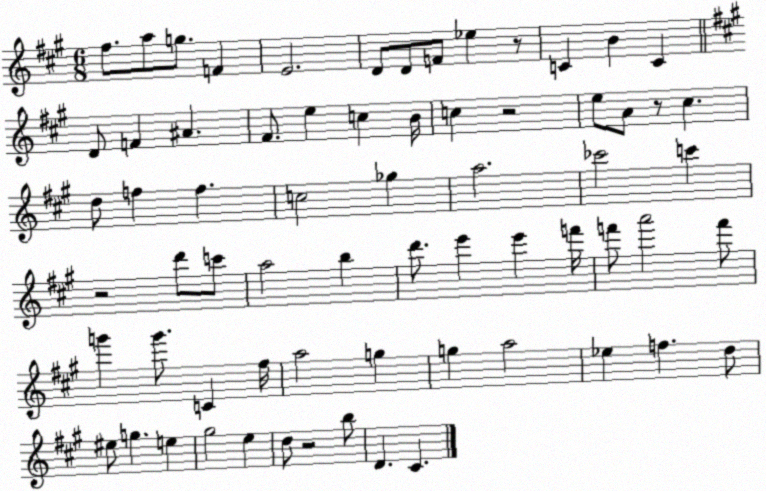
X:1
T:
M:6/8
L:1/8
K:A
f3/2 a =g3/2 =F2 | E6 | D D =F _e2 z | =C2 B2 =C2 ||
K:A
D =F2 ^A3 | F3/2 e2 =c2 B/2 | =c2 z4 | e A z c3 |
d =f2 =f3 | =c4 _g2 | a6 | _c'4 =c'2 |
z4 d' =c' | a4 b2 | d'3/2 e'2 e'2 =f'/2 | =f' a'4 =f' |
=g'2 =g'3/2 =C2 f/2 | a4 =g2 | =g2 a4 | _e2 =f3 d |
^e =g3 =e2 | g4 e2 | d z4 b | D3 C3 |]